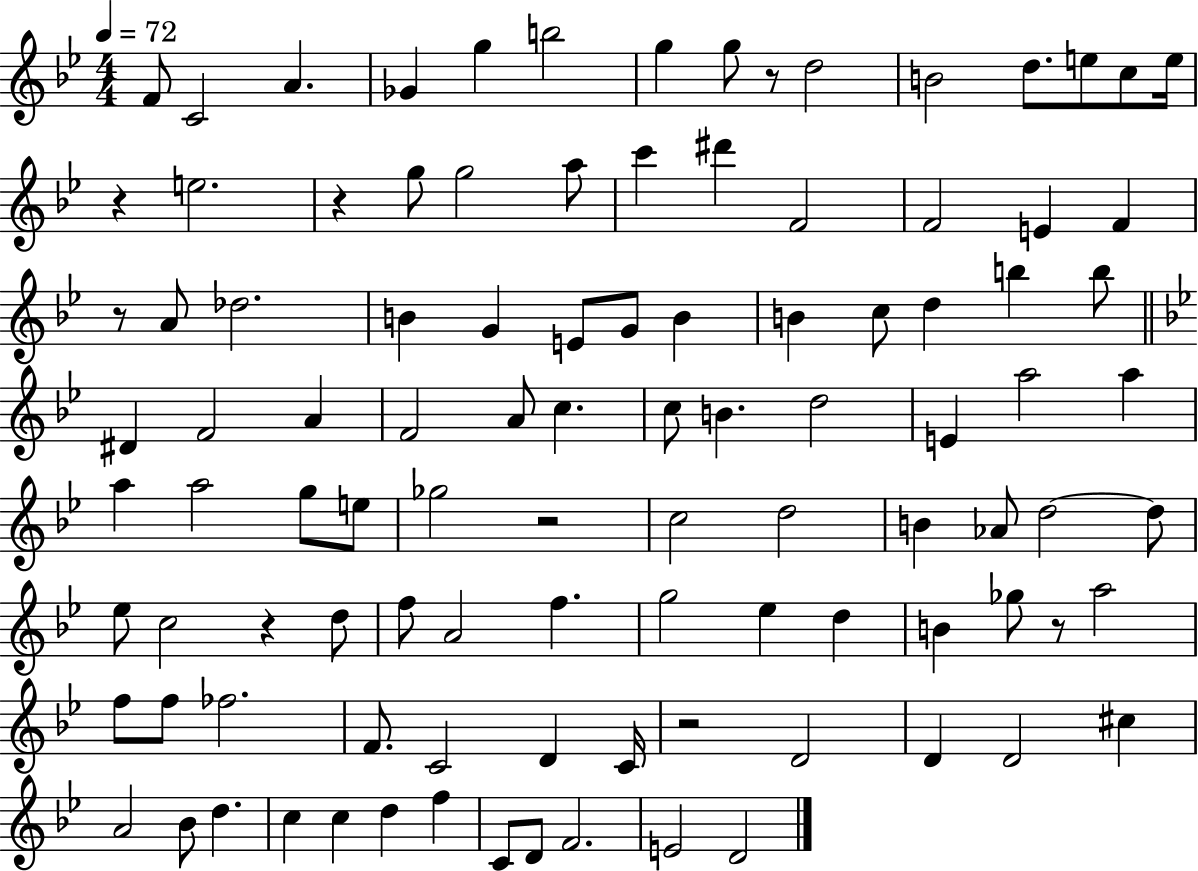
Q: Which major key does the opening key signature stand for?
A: Bb major